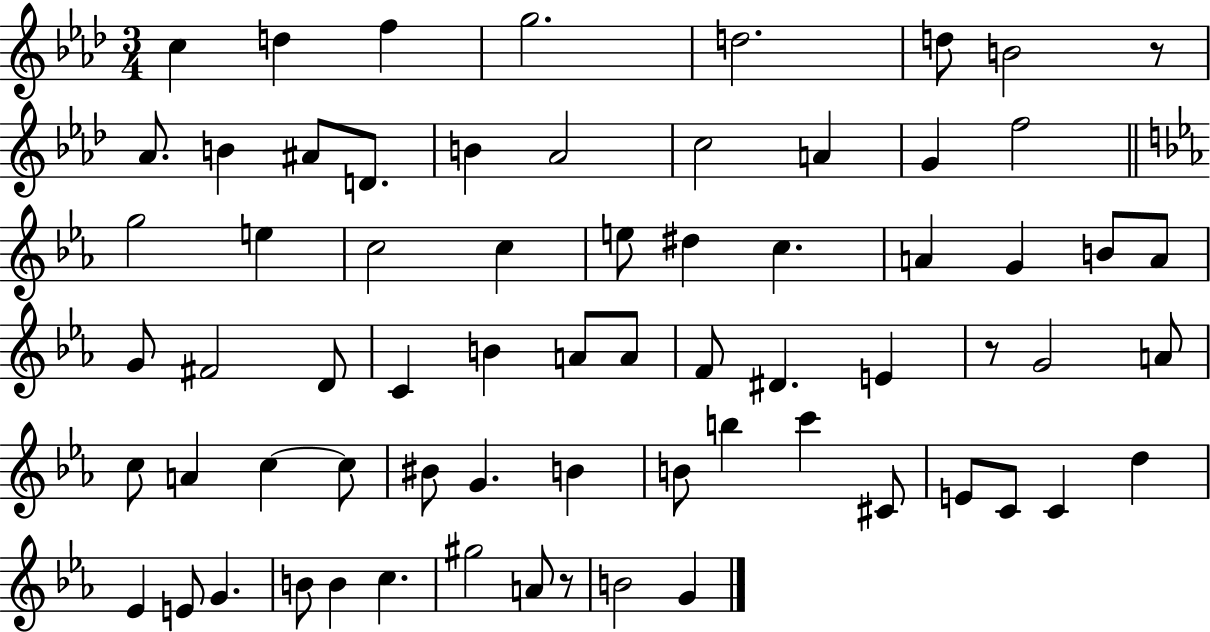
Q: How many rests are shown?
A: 3